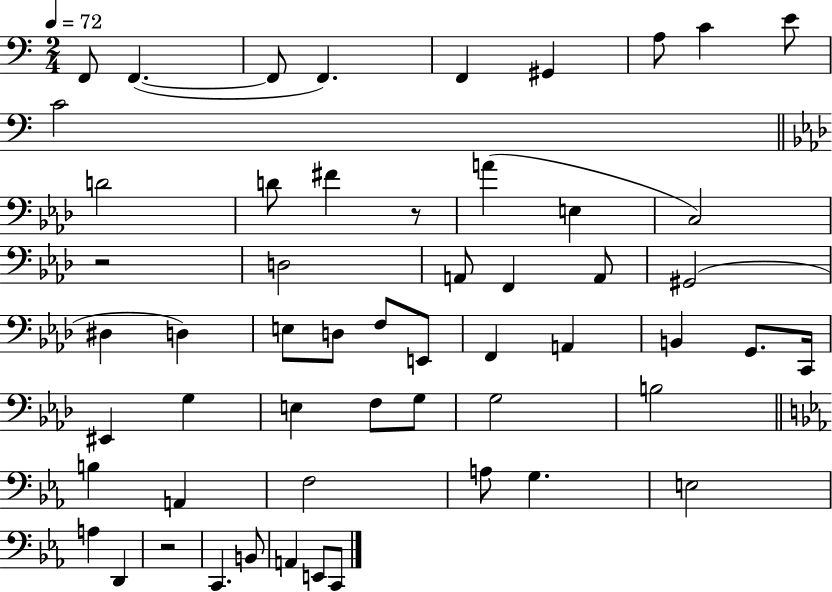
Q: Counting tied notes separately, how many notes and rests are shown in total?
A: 55